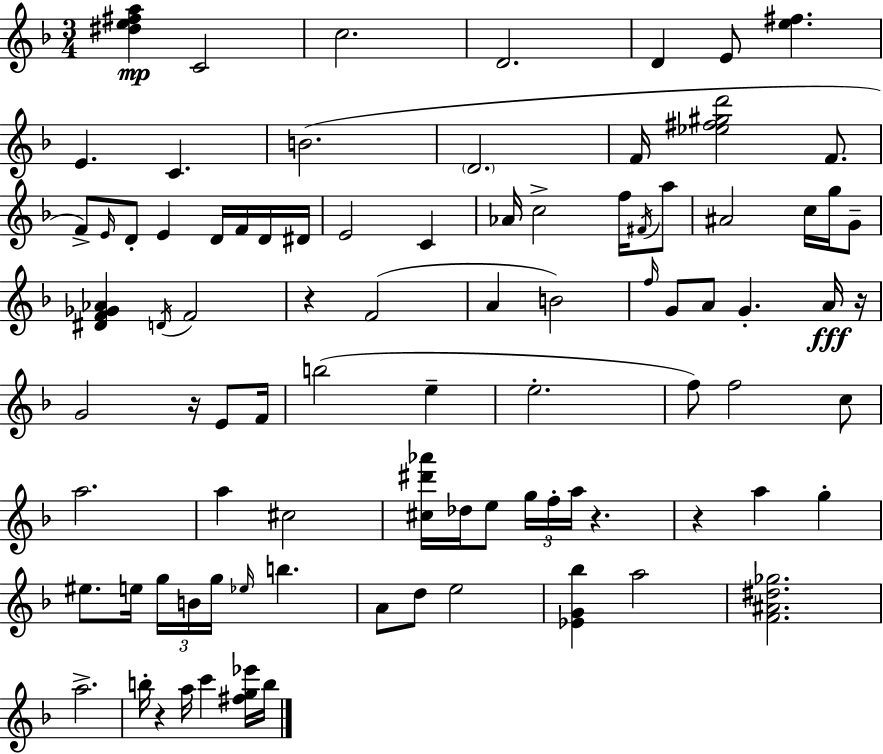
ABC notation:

X:1
T:
M:3/4
L:1/8
K:F
!mp![^de^fa]2 C4 | c6 | D6 | D2 E [e^f]3 |
E3 C3 | (=B6 | D6 | F/2 [_e^f^gd']4 =F3/2 |
!accent!F) {E/2} .D E2 D/2 F/2 D/2 ^D/2 | E4 C2 | _A/2 !accent!c4 f/2 {/^F/2} =a | ^A4 c/2 g/2 !tenuto!G |
[^DF_G_A]2 {/=D/2} F4 | z2 (F4 | A2 =B4) | {f/2} G A .G3 !fff!A/2 z/2 |
G4 z/2 E F/2 | (=b4 !tenuto!e2 | .e6 | f) f4 c |
a6 | a2 ^c4 | [^c^d'_a']/2 _d/2 e (3g/2 .f/2 =a/2 z3 | z2 a2 .g2 |
^e3/2 =e/2 (3g/2 =B/2 g/2 {_e/2} =b3 | A d e4 | [_EGb]2 a4 | [F^A^d_g]6 |
!accent!a6 | .=b/2 z2 a/2 c'2 [^fg_e']/2 =b/2 |]